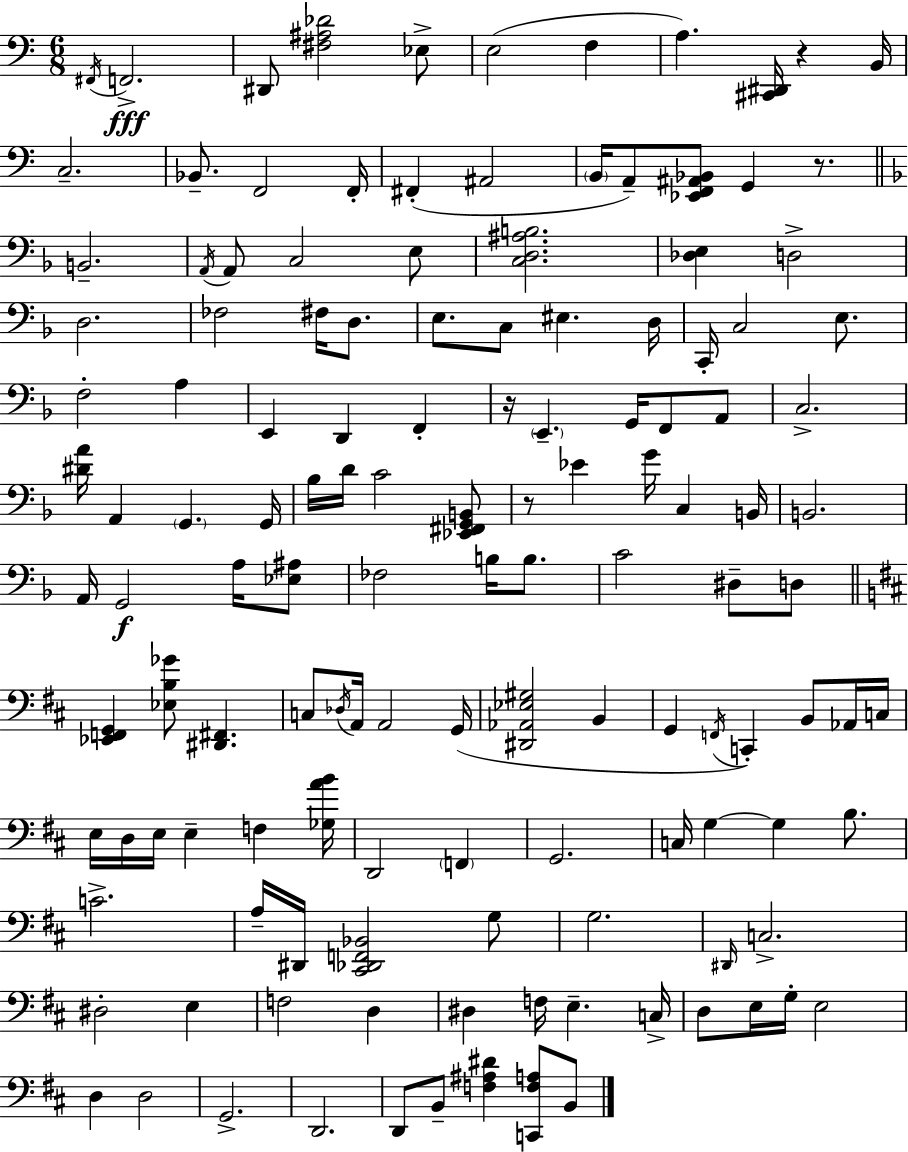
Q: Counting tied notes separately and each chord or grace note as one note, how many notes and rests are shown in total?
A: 134